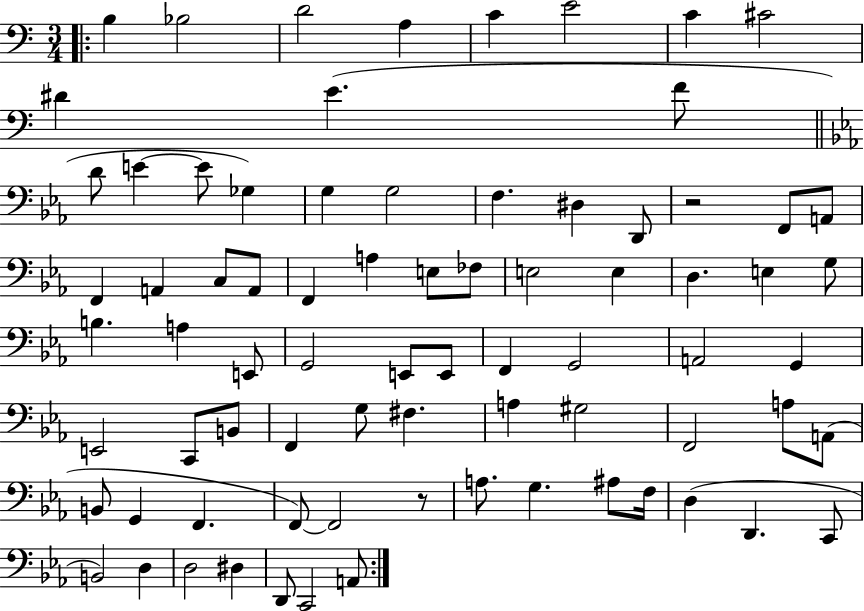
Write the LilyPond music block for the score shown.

{
  \clef bass
  \numericTimeSignature
  \time 3/4
  \key c \major
  \repeat volta 2 { \bar ".|:" b4 bes2 | d'2 a4 | c'4 e'2 | c'4 cis'2 | \break dis'4 e'4.( f'8 | \bar "||" \break \key ees \major d'8 e'4~ e'8 ges4) | g4 g2 | f4. dis4 d,8 | r2 f,8 a,8 | \break f,4 a,4 c8 a,8 | f,4 a4 e8 fes8 | e2 e4 | d4. e4 g8 | \break b4. a4 e,8 | g,2 e,8 e,8 | f,4 g,2 | a,2 g,4 | \break e,2 c,8 b,8 | f,4 g8 fis4. | a4 gis2 | f,2 a8 a,8( | \break b,8 g,4 f,4. | f,8~) f,2 r8 | a8. g4. ais8 f16 | d4( d,4. c,8 | \break b,2) d4 | d2 dis4 | d,8 c,2 a,8 | }
}